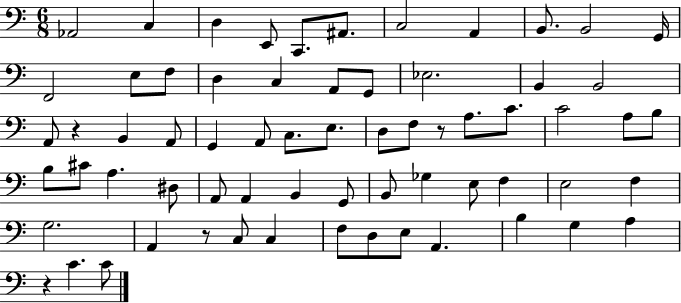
X:1
T:
M:6/8
L:1/8
K:C clef=bass
_A,,4 C,2 | D,2 E,, C,,3/2 ^A,,3/2 | C,4 A,,2 | B,,3/2 B,,4 G,,/2 |
F,,4 E, F, | D,2 C,2 A,, G,, | _E,6 | B,,2 B,,4 |
A,, z2 B,,2 A,, | G,,2 A,, C,3/2 E,3/2 | D, F, z A,3/2 C3/2 | C4 A, B, |
B, ^C A,3 ^D, | A,, A,,2 B,,2 G,, | B,, _G,2 E, F,2 | E,4 F,2 |
G,6 | A,,2 z C, C,2 | F, D, E, A,,3 | B,2 G,2 A,2 |
z2 C3 C |]